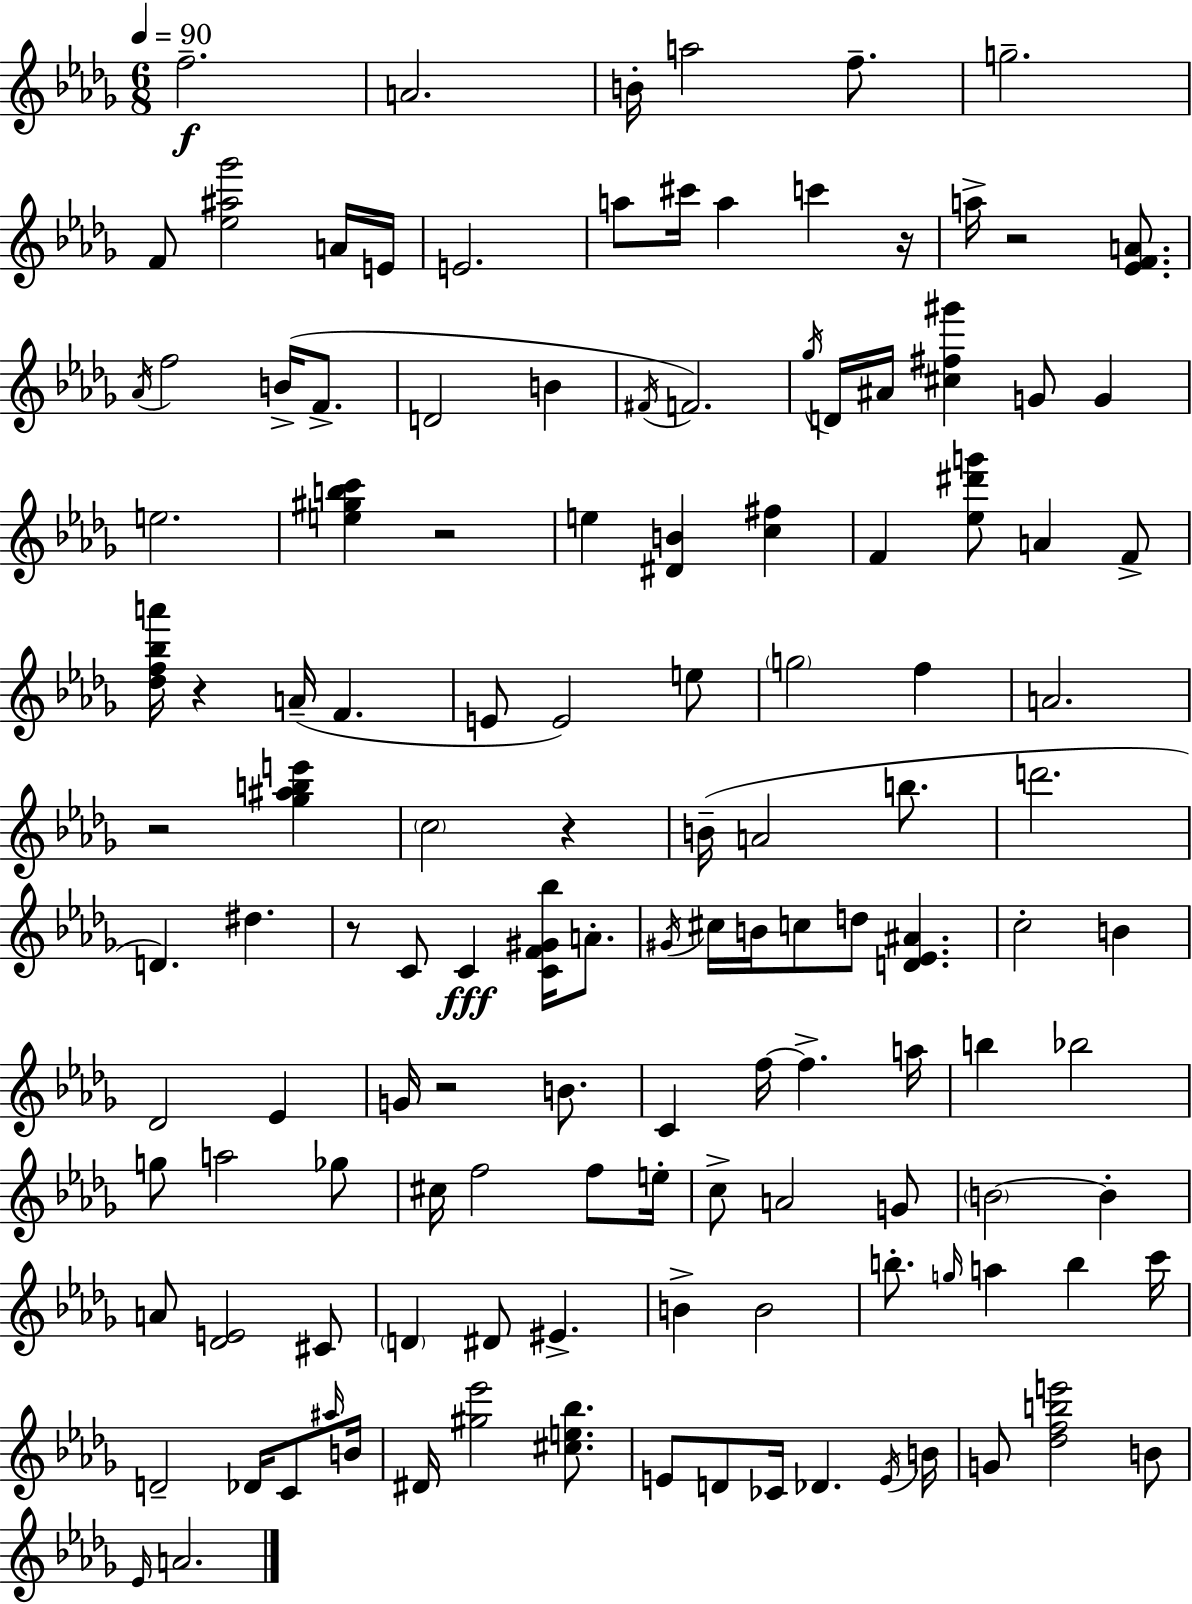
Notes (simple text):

F5/h. A4/h. B4/s A5/h F5/e. G5/h. F4/e [Eb5,A#5,Gb6]/h A4/s E4/s E4/h. A5/e C#6/s A5/q C6/q R/s A5/s R/h [Eb4,F4,A4]/e. {Ab4/s} F5/h B4/s F4/e. D4/h B4/q {F#4/s} F4/h. {Gb5/s} D4/s A#4/s [C#5,F#5,G#6]/q G4/e G4/q E5/h. [E5,G#5,B5,C6]/q R/h E5/q [D#4,B4]/q [C5,F#5]/q F4/q [Eb5,D#6,G6]/e A4/q F4/e [Db5,F5,Bb5,A6]/s R/q A4/s F4/q. E4/e E4/h E5/e G5/h F5/q A4/h. R/h [Gb5,A#5,B5,E6]/q C5/h R/q B4/s A4/h B5/e. D6/h. D4/q. D#5/q. R/e C4/e C4/q [C4,F4,G#4,Bb5]/s A4/e. {G#4/s} C#5/s B4/s C5/e D5/e [D4,Eb4,A#4]/q. C5/h B4/q Db4/h Eb4/q G4/s R/h B4/e. C4/q F5/s F5/q. A5/s B5/q Bb5/h G5/e A5/h Gb5/e C#5/s F5/h F5/e E5/s C5/e A4/h G4/e B4/h B4/q A4/e [Db4,E4]/h C#4/e D4/q D#4/e E#4/q. B4/q B4/h B5/e. {G5/s} A5/q B5/q C6/s D4/h Db4/s C4/e {A#5/s} B4/s D#4/s [G#5,Eb6]/h [C#5,E5,Bb5]/e. E4/e D4/e Cb4/s Db4/q. {E4/s} B4/s G4/e [Db5,F5,B5,E6]/h B4/e {Eb4/s} A4/h.